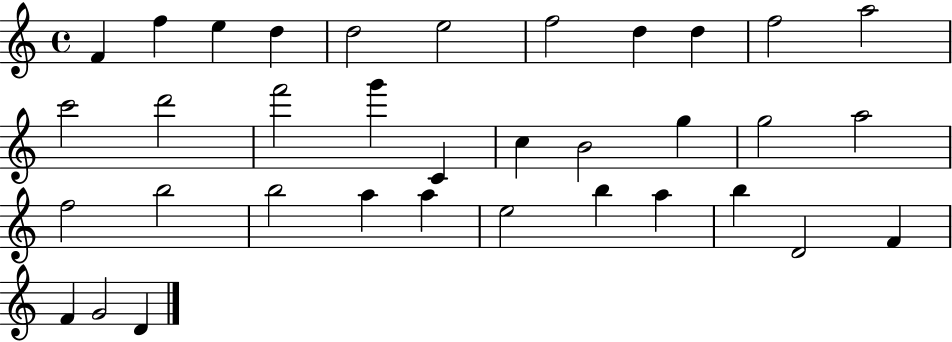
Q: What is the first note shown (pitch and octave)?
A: F4